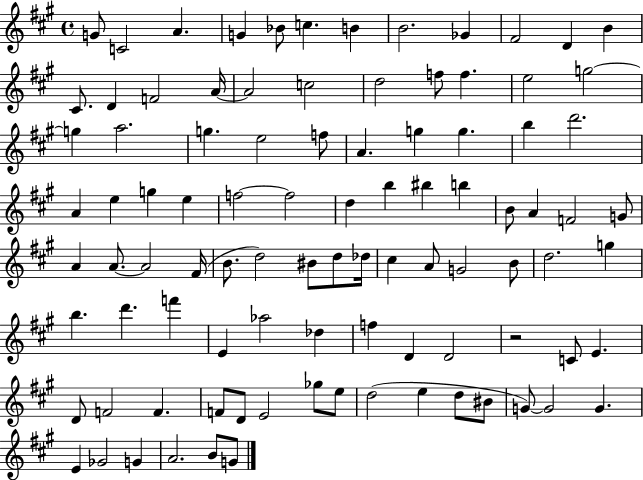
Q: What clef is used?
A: treble